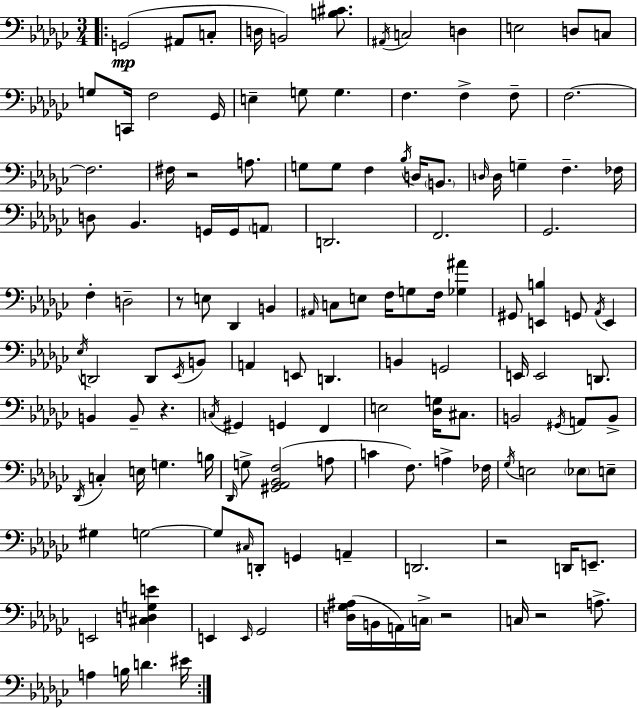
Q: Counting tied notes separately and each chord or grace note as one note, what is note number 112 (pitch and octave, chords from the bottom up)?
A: A2